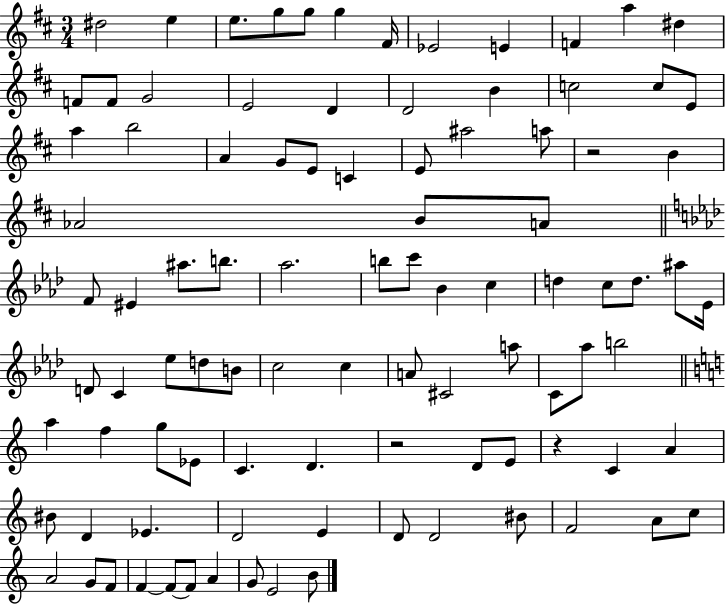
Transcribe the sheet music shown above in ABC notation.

X:1
T:
M:3/4
L:1/8
K:D
^d4 e2 | e3/2 g g g2 F/2 | _E4 =E2 | =F2 a2 ^d2 |
=F =F G4 | E4 D2 | D4 B2 | =c4 =c E |
a2 b4 | A2 G E =C2 | E ^a4 =a | z4 B2 |
_A4 B =A ||
K:Ab
F ^E2 ^a3/2 =b3/2 | a6 | =b c' _B2 c2 | =d2 c =d3/2 ^a E/2 |
=D C2 e =d =B | c4 c2 | =A ^C4 =a | C a =b4 ||
K:C
a2 f2 g _E | C3 D3 | z4 D E | z2 C2 A2 |
^B D2 _E3 | D4 E2 | D D4 ^B | F4 A c |
A4 G F | F2- F- F A2 | G E4 B |]